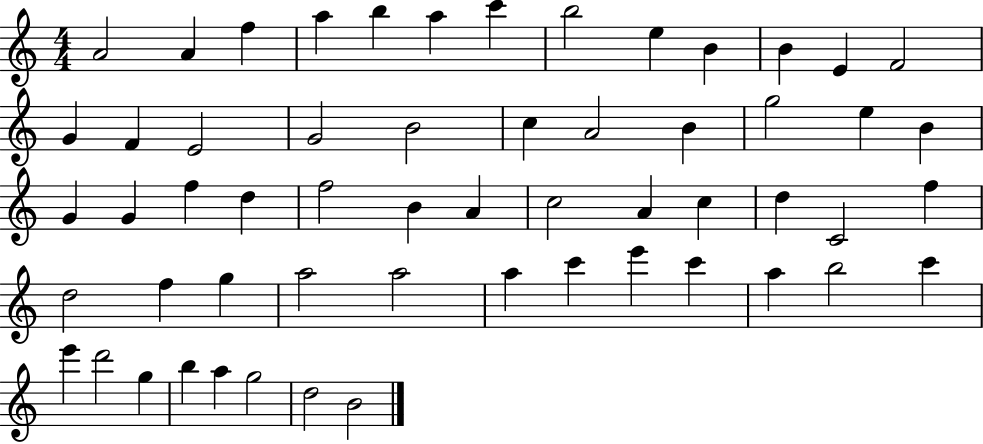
A4/h A4/q F5/q A5/q B5/q A5/q C6/q B5/h E5/q B4/q B4/q E4/q F4/h G4/q F4/q E4/h G4/h B4/h C5/q A4/h B4/q G5/h E5/q B4/q G4/q G4/q F5/q D5/q F5/h B4/q A4/q C5/h A4/q C5/q D5/q C4/h F5/q D5/h F5/q G5/q A5/h A5/h A5/q C6/q E6/q C6/q A5/q B5/h C6/q E6/q D6/h G5/q B5/q A5/q G5/h D5/h B4/h